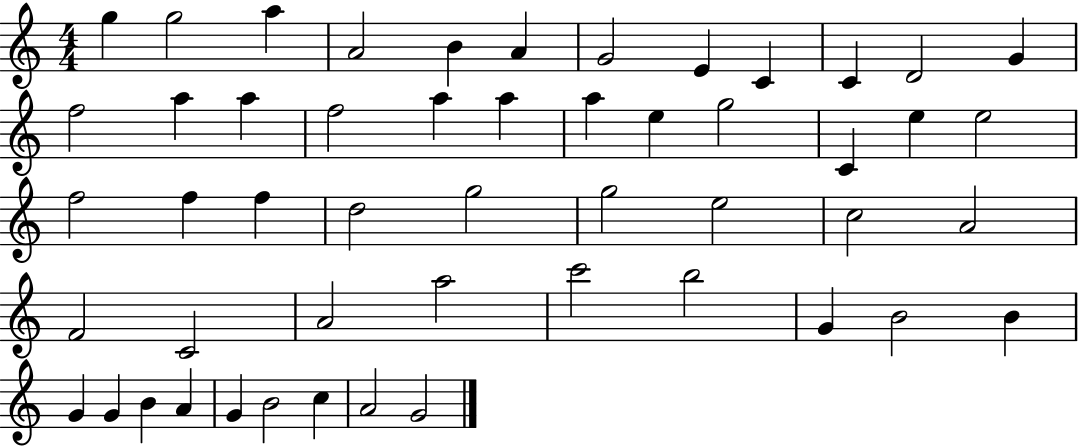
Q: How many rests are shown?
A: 0